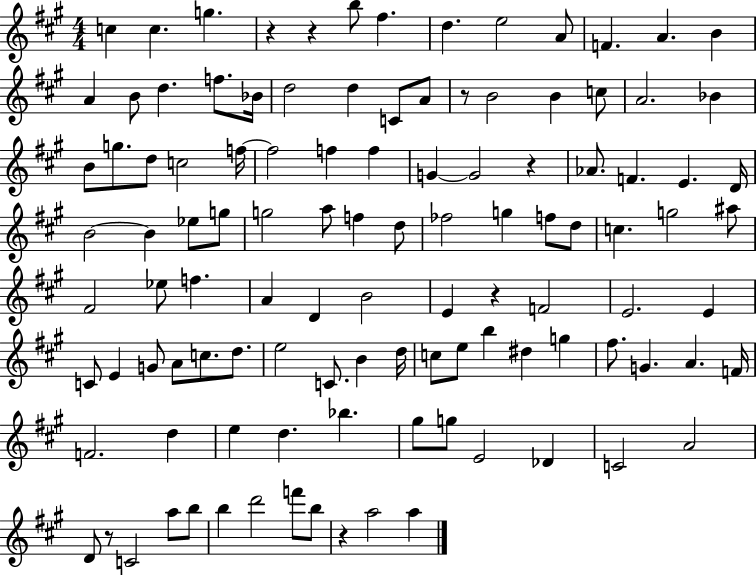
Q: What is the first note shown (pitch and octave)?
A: C5